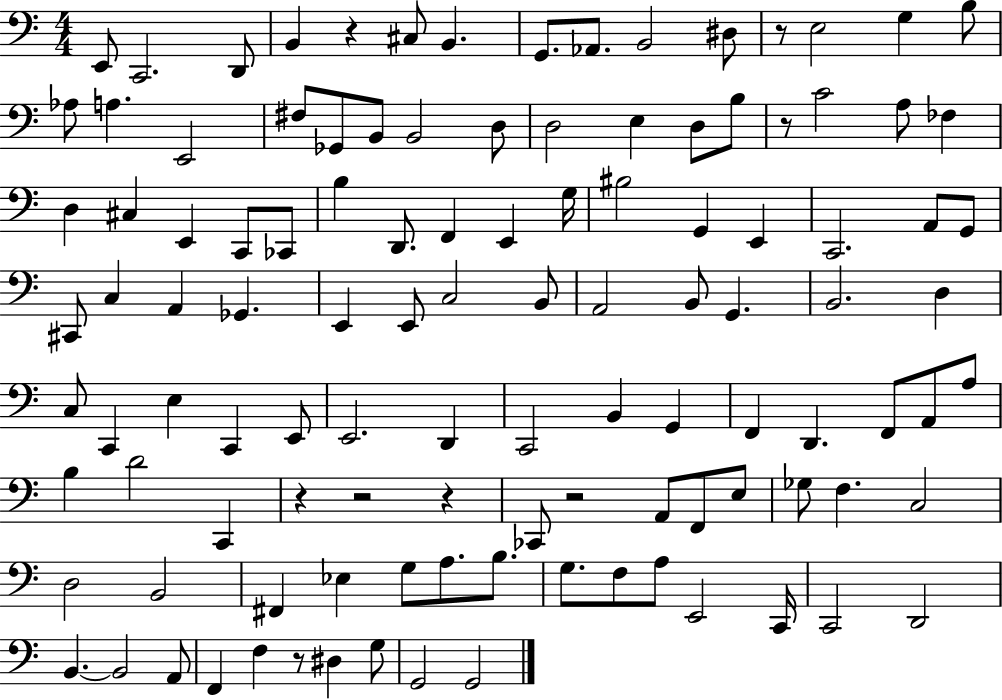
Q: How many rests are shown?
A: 8